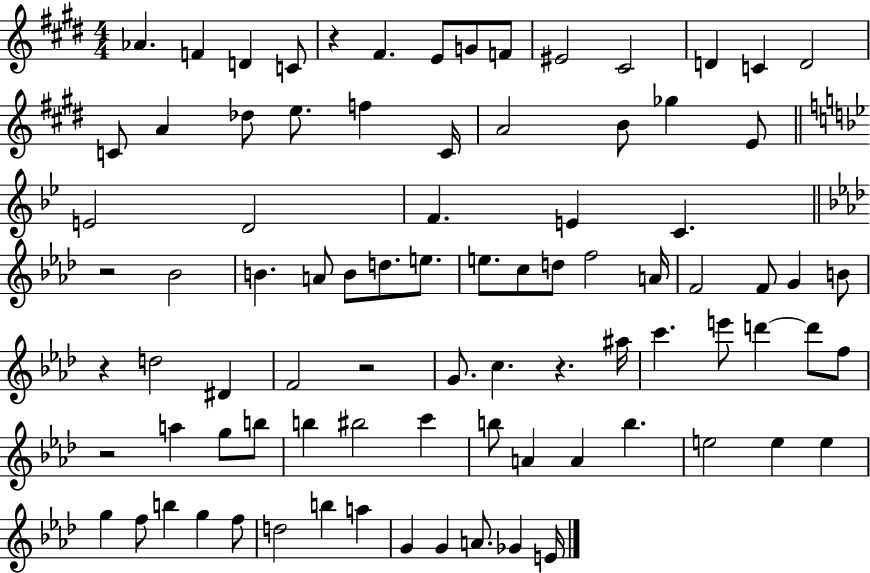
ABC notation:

X:1
T:
M:4/4
L:1/8
K:E
_A3 =F2 =D2 =C | z2 F3 E =G =F | ^E4 C4 | =D2 =C2 =D4 |
=C A2 _d e3/2 =f2 =C/2 | A4 B _g2 E ||
K:Gm
=E4 D4 | F3 =E2 C3 ||
K:Fm
z4 B4 | =B3 =A =B =d3/2 =e3/2 | =e3/2 c =d f4 =A/2 | F4 F G2 =B |
z2 =d4 ^D2 | F4 z4 | G3/2 c3 z3 ^a/2 | c'3 =e' =d'2- =d' f |
z4 =a2 g =b | =b2 ^b4 c'2 | =b =A2 =A2 =b3 | =e4 =e2 =e2 |
g2 f =b2 g2 f | =d4 =b2 =a2 | G2 G2 =A3/2 _G2 =E/2 |]